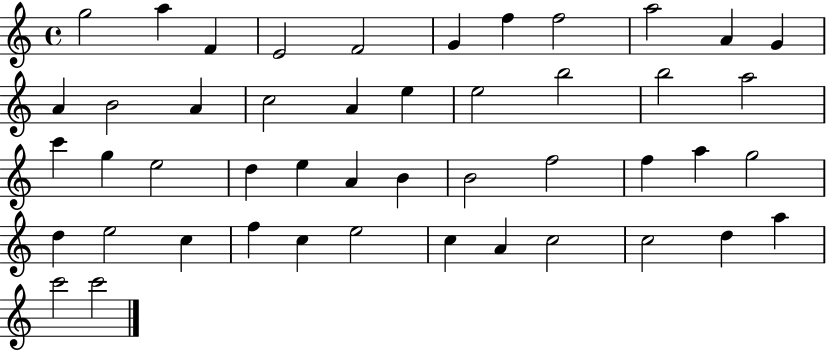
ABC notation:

X:1
T:
M:C
L:1/8
K:C
g4 a2 F2 | E4 F4 | G2 f2 f4 | a4 A2 G2 |
A2 B4 A2 | c4 A2 e2 | e4 b4 | b4 a4 |
c'2 g2 e4 | d2 e2 A2 B2 | B4 f4 | f2 a2 g4 |
d2 e4 c2 | f2 c2 e4 | c2 A2 c4 | c4 d2 a2 |
c'4 c'4 |]